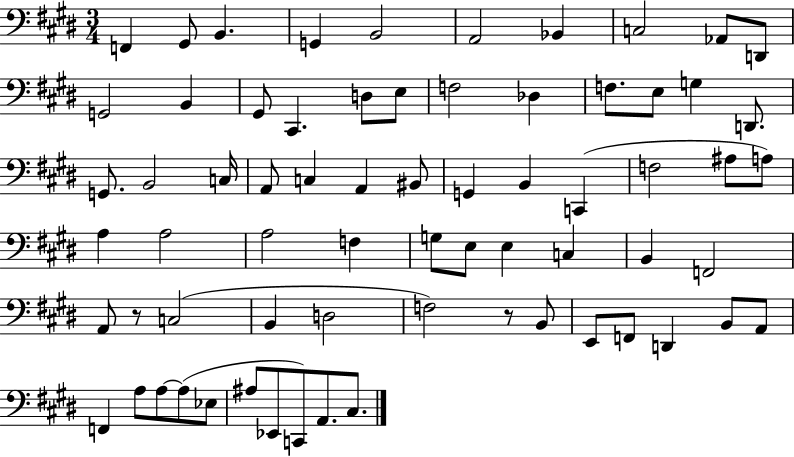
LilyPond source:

{
  \clef bass
  \numericTimeSignature
  \time 3/4
  \key e \major
  f,4 gis,8 b,4. | g,4 b,2 | a,2 bes,4 | c2 aes,8 d,8 | \break g,2 b,4 | gis,8 cis,4. d8 e8 | f2 des4 | f8. e8 g4 d,8. | \break g,8. b,2 c16 | a,8 c4 a,4 bis,8 | g,4 b,4 c,4( | f2 ais8 a8) | \break a4 a2 | a2 f4 | g8 e8 e4 c4 | b,4 f,2 | \break a,8 r8 c2( | b,4 d2 | f2) r8 b,8 | e,8 f,8 d,4 b,8 a,8 | \break f,4 a8 a8~ a8( ees8 | ais8 ees,8 c,8) a,8. cis8. | \bar "|."
}